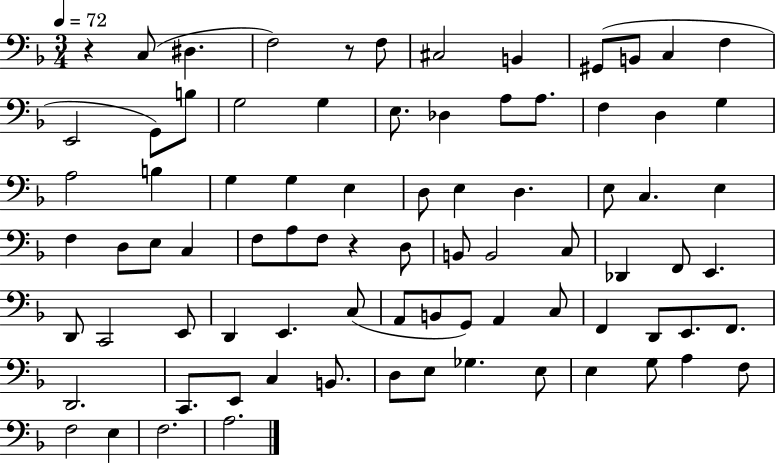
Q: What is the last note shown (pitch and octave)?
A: A3